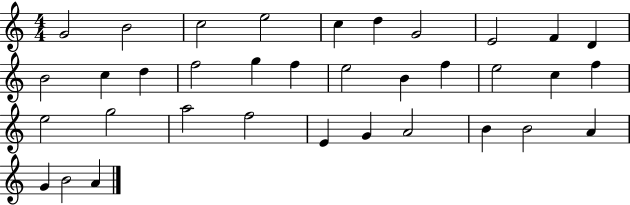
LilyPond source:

{
  \clef treble
  \numericTimeSignature
  \time 4/4
  \key c \major
  g'2 b'2 | c''2 e''2 | c''4 d''4 g'2 | e'2 f'4 d'4 | \break b'2 c''4 d''4 | f''2 g''4 f''4 | e''2 b'4 f''4 | e''2 c''4 f''4 | \break e''2 g''2 | a''2 f''2 | e'4 g'4 a'2 | b'4 b'2 a'4 | \break g'4 b'2 a'4 | \bar "|."
}